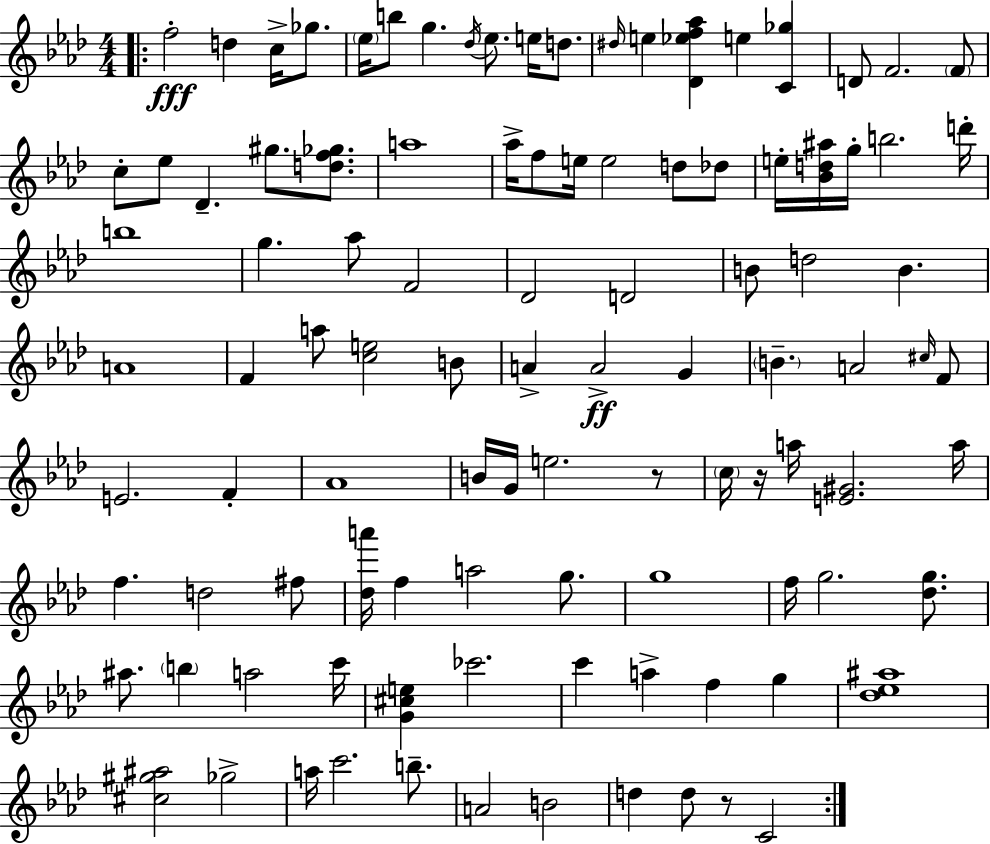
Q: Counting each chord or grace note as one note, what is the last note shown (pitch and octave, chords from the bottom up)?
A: C4